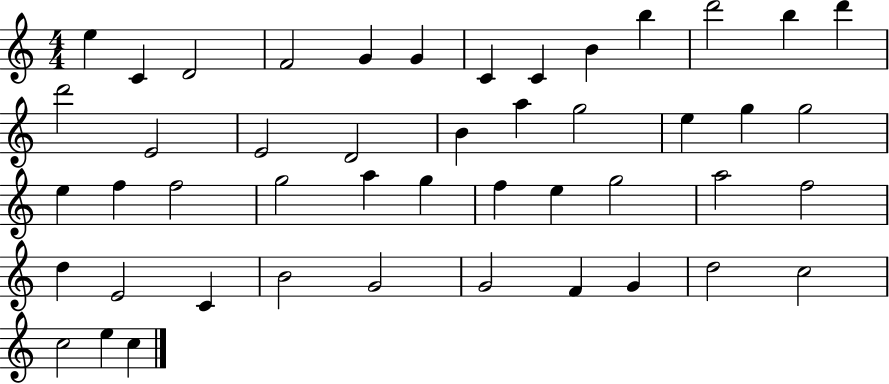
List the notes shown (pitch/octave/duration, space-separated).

E5/q C4/q D4/h F4/h G4/q G4/q C4/q C4/q B4/q B5/q D6/h B5/q D6/q D6/h E4/h E4/h D4/h B4/q A5/q G5/h E5/q G5/q G5/h E5/q F5/q F5/h G5/h A5/q G5/q F5/q E5/q G5/h A5/h F5/h D5/q E4/h C4/q B4/h G4/h G4/h F4/q G4/q D5/h C5/h C5/h E5/q C5/q